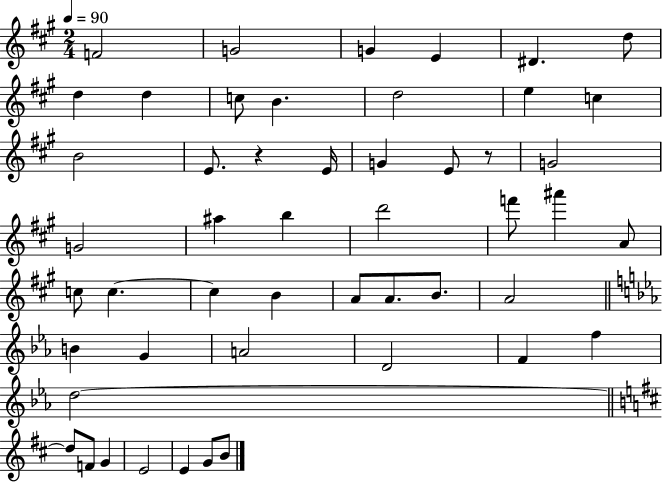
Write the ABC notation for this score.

X:1
T:
M:2/4
L:1/8
Q:1/4=90
K:A
=F4 | =G4 | =G2 E2 | ^D3 =d |
d2 d2 | =c B3 | d4 | e2 =c2 |
B4 | E3/2 z2 E/2 | =G2 E z | =G4 |
=G4 | ^a2 b2 | d'4 | =f' ^a'2 =A |
=c =c3- | =c2 B2 | A A3/2 B3/2 | A4 ||
K:Cm
=B2 G2 | =A4 | D4 | F2 f2 |
d4- ||
K:Bm
d =F G2 | E4 | E2 G B |]